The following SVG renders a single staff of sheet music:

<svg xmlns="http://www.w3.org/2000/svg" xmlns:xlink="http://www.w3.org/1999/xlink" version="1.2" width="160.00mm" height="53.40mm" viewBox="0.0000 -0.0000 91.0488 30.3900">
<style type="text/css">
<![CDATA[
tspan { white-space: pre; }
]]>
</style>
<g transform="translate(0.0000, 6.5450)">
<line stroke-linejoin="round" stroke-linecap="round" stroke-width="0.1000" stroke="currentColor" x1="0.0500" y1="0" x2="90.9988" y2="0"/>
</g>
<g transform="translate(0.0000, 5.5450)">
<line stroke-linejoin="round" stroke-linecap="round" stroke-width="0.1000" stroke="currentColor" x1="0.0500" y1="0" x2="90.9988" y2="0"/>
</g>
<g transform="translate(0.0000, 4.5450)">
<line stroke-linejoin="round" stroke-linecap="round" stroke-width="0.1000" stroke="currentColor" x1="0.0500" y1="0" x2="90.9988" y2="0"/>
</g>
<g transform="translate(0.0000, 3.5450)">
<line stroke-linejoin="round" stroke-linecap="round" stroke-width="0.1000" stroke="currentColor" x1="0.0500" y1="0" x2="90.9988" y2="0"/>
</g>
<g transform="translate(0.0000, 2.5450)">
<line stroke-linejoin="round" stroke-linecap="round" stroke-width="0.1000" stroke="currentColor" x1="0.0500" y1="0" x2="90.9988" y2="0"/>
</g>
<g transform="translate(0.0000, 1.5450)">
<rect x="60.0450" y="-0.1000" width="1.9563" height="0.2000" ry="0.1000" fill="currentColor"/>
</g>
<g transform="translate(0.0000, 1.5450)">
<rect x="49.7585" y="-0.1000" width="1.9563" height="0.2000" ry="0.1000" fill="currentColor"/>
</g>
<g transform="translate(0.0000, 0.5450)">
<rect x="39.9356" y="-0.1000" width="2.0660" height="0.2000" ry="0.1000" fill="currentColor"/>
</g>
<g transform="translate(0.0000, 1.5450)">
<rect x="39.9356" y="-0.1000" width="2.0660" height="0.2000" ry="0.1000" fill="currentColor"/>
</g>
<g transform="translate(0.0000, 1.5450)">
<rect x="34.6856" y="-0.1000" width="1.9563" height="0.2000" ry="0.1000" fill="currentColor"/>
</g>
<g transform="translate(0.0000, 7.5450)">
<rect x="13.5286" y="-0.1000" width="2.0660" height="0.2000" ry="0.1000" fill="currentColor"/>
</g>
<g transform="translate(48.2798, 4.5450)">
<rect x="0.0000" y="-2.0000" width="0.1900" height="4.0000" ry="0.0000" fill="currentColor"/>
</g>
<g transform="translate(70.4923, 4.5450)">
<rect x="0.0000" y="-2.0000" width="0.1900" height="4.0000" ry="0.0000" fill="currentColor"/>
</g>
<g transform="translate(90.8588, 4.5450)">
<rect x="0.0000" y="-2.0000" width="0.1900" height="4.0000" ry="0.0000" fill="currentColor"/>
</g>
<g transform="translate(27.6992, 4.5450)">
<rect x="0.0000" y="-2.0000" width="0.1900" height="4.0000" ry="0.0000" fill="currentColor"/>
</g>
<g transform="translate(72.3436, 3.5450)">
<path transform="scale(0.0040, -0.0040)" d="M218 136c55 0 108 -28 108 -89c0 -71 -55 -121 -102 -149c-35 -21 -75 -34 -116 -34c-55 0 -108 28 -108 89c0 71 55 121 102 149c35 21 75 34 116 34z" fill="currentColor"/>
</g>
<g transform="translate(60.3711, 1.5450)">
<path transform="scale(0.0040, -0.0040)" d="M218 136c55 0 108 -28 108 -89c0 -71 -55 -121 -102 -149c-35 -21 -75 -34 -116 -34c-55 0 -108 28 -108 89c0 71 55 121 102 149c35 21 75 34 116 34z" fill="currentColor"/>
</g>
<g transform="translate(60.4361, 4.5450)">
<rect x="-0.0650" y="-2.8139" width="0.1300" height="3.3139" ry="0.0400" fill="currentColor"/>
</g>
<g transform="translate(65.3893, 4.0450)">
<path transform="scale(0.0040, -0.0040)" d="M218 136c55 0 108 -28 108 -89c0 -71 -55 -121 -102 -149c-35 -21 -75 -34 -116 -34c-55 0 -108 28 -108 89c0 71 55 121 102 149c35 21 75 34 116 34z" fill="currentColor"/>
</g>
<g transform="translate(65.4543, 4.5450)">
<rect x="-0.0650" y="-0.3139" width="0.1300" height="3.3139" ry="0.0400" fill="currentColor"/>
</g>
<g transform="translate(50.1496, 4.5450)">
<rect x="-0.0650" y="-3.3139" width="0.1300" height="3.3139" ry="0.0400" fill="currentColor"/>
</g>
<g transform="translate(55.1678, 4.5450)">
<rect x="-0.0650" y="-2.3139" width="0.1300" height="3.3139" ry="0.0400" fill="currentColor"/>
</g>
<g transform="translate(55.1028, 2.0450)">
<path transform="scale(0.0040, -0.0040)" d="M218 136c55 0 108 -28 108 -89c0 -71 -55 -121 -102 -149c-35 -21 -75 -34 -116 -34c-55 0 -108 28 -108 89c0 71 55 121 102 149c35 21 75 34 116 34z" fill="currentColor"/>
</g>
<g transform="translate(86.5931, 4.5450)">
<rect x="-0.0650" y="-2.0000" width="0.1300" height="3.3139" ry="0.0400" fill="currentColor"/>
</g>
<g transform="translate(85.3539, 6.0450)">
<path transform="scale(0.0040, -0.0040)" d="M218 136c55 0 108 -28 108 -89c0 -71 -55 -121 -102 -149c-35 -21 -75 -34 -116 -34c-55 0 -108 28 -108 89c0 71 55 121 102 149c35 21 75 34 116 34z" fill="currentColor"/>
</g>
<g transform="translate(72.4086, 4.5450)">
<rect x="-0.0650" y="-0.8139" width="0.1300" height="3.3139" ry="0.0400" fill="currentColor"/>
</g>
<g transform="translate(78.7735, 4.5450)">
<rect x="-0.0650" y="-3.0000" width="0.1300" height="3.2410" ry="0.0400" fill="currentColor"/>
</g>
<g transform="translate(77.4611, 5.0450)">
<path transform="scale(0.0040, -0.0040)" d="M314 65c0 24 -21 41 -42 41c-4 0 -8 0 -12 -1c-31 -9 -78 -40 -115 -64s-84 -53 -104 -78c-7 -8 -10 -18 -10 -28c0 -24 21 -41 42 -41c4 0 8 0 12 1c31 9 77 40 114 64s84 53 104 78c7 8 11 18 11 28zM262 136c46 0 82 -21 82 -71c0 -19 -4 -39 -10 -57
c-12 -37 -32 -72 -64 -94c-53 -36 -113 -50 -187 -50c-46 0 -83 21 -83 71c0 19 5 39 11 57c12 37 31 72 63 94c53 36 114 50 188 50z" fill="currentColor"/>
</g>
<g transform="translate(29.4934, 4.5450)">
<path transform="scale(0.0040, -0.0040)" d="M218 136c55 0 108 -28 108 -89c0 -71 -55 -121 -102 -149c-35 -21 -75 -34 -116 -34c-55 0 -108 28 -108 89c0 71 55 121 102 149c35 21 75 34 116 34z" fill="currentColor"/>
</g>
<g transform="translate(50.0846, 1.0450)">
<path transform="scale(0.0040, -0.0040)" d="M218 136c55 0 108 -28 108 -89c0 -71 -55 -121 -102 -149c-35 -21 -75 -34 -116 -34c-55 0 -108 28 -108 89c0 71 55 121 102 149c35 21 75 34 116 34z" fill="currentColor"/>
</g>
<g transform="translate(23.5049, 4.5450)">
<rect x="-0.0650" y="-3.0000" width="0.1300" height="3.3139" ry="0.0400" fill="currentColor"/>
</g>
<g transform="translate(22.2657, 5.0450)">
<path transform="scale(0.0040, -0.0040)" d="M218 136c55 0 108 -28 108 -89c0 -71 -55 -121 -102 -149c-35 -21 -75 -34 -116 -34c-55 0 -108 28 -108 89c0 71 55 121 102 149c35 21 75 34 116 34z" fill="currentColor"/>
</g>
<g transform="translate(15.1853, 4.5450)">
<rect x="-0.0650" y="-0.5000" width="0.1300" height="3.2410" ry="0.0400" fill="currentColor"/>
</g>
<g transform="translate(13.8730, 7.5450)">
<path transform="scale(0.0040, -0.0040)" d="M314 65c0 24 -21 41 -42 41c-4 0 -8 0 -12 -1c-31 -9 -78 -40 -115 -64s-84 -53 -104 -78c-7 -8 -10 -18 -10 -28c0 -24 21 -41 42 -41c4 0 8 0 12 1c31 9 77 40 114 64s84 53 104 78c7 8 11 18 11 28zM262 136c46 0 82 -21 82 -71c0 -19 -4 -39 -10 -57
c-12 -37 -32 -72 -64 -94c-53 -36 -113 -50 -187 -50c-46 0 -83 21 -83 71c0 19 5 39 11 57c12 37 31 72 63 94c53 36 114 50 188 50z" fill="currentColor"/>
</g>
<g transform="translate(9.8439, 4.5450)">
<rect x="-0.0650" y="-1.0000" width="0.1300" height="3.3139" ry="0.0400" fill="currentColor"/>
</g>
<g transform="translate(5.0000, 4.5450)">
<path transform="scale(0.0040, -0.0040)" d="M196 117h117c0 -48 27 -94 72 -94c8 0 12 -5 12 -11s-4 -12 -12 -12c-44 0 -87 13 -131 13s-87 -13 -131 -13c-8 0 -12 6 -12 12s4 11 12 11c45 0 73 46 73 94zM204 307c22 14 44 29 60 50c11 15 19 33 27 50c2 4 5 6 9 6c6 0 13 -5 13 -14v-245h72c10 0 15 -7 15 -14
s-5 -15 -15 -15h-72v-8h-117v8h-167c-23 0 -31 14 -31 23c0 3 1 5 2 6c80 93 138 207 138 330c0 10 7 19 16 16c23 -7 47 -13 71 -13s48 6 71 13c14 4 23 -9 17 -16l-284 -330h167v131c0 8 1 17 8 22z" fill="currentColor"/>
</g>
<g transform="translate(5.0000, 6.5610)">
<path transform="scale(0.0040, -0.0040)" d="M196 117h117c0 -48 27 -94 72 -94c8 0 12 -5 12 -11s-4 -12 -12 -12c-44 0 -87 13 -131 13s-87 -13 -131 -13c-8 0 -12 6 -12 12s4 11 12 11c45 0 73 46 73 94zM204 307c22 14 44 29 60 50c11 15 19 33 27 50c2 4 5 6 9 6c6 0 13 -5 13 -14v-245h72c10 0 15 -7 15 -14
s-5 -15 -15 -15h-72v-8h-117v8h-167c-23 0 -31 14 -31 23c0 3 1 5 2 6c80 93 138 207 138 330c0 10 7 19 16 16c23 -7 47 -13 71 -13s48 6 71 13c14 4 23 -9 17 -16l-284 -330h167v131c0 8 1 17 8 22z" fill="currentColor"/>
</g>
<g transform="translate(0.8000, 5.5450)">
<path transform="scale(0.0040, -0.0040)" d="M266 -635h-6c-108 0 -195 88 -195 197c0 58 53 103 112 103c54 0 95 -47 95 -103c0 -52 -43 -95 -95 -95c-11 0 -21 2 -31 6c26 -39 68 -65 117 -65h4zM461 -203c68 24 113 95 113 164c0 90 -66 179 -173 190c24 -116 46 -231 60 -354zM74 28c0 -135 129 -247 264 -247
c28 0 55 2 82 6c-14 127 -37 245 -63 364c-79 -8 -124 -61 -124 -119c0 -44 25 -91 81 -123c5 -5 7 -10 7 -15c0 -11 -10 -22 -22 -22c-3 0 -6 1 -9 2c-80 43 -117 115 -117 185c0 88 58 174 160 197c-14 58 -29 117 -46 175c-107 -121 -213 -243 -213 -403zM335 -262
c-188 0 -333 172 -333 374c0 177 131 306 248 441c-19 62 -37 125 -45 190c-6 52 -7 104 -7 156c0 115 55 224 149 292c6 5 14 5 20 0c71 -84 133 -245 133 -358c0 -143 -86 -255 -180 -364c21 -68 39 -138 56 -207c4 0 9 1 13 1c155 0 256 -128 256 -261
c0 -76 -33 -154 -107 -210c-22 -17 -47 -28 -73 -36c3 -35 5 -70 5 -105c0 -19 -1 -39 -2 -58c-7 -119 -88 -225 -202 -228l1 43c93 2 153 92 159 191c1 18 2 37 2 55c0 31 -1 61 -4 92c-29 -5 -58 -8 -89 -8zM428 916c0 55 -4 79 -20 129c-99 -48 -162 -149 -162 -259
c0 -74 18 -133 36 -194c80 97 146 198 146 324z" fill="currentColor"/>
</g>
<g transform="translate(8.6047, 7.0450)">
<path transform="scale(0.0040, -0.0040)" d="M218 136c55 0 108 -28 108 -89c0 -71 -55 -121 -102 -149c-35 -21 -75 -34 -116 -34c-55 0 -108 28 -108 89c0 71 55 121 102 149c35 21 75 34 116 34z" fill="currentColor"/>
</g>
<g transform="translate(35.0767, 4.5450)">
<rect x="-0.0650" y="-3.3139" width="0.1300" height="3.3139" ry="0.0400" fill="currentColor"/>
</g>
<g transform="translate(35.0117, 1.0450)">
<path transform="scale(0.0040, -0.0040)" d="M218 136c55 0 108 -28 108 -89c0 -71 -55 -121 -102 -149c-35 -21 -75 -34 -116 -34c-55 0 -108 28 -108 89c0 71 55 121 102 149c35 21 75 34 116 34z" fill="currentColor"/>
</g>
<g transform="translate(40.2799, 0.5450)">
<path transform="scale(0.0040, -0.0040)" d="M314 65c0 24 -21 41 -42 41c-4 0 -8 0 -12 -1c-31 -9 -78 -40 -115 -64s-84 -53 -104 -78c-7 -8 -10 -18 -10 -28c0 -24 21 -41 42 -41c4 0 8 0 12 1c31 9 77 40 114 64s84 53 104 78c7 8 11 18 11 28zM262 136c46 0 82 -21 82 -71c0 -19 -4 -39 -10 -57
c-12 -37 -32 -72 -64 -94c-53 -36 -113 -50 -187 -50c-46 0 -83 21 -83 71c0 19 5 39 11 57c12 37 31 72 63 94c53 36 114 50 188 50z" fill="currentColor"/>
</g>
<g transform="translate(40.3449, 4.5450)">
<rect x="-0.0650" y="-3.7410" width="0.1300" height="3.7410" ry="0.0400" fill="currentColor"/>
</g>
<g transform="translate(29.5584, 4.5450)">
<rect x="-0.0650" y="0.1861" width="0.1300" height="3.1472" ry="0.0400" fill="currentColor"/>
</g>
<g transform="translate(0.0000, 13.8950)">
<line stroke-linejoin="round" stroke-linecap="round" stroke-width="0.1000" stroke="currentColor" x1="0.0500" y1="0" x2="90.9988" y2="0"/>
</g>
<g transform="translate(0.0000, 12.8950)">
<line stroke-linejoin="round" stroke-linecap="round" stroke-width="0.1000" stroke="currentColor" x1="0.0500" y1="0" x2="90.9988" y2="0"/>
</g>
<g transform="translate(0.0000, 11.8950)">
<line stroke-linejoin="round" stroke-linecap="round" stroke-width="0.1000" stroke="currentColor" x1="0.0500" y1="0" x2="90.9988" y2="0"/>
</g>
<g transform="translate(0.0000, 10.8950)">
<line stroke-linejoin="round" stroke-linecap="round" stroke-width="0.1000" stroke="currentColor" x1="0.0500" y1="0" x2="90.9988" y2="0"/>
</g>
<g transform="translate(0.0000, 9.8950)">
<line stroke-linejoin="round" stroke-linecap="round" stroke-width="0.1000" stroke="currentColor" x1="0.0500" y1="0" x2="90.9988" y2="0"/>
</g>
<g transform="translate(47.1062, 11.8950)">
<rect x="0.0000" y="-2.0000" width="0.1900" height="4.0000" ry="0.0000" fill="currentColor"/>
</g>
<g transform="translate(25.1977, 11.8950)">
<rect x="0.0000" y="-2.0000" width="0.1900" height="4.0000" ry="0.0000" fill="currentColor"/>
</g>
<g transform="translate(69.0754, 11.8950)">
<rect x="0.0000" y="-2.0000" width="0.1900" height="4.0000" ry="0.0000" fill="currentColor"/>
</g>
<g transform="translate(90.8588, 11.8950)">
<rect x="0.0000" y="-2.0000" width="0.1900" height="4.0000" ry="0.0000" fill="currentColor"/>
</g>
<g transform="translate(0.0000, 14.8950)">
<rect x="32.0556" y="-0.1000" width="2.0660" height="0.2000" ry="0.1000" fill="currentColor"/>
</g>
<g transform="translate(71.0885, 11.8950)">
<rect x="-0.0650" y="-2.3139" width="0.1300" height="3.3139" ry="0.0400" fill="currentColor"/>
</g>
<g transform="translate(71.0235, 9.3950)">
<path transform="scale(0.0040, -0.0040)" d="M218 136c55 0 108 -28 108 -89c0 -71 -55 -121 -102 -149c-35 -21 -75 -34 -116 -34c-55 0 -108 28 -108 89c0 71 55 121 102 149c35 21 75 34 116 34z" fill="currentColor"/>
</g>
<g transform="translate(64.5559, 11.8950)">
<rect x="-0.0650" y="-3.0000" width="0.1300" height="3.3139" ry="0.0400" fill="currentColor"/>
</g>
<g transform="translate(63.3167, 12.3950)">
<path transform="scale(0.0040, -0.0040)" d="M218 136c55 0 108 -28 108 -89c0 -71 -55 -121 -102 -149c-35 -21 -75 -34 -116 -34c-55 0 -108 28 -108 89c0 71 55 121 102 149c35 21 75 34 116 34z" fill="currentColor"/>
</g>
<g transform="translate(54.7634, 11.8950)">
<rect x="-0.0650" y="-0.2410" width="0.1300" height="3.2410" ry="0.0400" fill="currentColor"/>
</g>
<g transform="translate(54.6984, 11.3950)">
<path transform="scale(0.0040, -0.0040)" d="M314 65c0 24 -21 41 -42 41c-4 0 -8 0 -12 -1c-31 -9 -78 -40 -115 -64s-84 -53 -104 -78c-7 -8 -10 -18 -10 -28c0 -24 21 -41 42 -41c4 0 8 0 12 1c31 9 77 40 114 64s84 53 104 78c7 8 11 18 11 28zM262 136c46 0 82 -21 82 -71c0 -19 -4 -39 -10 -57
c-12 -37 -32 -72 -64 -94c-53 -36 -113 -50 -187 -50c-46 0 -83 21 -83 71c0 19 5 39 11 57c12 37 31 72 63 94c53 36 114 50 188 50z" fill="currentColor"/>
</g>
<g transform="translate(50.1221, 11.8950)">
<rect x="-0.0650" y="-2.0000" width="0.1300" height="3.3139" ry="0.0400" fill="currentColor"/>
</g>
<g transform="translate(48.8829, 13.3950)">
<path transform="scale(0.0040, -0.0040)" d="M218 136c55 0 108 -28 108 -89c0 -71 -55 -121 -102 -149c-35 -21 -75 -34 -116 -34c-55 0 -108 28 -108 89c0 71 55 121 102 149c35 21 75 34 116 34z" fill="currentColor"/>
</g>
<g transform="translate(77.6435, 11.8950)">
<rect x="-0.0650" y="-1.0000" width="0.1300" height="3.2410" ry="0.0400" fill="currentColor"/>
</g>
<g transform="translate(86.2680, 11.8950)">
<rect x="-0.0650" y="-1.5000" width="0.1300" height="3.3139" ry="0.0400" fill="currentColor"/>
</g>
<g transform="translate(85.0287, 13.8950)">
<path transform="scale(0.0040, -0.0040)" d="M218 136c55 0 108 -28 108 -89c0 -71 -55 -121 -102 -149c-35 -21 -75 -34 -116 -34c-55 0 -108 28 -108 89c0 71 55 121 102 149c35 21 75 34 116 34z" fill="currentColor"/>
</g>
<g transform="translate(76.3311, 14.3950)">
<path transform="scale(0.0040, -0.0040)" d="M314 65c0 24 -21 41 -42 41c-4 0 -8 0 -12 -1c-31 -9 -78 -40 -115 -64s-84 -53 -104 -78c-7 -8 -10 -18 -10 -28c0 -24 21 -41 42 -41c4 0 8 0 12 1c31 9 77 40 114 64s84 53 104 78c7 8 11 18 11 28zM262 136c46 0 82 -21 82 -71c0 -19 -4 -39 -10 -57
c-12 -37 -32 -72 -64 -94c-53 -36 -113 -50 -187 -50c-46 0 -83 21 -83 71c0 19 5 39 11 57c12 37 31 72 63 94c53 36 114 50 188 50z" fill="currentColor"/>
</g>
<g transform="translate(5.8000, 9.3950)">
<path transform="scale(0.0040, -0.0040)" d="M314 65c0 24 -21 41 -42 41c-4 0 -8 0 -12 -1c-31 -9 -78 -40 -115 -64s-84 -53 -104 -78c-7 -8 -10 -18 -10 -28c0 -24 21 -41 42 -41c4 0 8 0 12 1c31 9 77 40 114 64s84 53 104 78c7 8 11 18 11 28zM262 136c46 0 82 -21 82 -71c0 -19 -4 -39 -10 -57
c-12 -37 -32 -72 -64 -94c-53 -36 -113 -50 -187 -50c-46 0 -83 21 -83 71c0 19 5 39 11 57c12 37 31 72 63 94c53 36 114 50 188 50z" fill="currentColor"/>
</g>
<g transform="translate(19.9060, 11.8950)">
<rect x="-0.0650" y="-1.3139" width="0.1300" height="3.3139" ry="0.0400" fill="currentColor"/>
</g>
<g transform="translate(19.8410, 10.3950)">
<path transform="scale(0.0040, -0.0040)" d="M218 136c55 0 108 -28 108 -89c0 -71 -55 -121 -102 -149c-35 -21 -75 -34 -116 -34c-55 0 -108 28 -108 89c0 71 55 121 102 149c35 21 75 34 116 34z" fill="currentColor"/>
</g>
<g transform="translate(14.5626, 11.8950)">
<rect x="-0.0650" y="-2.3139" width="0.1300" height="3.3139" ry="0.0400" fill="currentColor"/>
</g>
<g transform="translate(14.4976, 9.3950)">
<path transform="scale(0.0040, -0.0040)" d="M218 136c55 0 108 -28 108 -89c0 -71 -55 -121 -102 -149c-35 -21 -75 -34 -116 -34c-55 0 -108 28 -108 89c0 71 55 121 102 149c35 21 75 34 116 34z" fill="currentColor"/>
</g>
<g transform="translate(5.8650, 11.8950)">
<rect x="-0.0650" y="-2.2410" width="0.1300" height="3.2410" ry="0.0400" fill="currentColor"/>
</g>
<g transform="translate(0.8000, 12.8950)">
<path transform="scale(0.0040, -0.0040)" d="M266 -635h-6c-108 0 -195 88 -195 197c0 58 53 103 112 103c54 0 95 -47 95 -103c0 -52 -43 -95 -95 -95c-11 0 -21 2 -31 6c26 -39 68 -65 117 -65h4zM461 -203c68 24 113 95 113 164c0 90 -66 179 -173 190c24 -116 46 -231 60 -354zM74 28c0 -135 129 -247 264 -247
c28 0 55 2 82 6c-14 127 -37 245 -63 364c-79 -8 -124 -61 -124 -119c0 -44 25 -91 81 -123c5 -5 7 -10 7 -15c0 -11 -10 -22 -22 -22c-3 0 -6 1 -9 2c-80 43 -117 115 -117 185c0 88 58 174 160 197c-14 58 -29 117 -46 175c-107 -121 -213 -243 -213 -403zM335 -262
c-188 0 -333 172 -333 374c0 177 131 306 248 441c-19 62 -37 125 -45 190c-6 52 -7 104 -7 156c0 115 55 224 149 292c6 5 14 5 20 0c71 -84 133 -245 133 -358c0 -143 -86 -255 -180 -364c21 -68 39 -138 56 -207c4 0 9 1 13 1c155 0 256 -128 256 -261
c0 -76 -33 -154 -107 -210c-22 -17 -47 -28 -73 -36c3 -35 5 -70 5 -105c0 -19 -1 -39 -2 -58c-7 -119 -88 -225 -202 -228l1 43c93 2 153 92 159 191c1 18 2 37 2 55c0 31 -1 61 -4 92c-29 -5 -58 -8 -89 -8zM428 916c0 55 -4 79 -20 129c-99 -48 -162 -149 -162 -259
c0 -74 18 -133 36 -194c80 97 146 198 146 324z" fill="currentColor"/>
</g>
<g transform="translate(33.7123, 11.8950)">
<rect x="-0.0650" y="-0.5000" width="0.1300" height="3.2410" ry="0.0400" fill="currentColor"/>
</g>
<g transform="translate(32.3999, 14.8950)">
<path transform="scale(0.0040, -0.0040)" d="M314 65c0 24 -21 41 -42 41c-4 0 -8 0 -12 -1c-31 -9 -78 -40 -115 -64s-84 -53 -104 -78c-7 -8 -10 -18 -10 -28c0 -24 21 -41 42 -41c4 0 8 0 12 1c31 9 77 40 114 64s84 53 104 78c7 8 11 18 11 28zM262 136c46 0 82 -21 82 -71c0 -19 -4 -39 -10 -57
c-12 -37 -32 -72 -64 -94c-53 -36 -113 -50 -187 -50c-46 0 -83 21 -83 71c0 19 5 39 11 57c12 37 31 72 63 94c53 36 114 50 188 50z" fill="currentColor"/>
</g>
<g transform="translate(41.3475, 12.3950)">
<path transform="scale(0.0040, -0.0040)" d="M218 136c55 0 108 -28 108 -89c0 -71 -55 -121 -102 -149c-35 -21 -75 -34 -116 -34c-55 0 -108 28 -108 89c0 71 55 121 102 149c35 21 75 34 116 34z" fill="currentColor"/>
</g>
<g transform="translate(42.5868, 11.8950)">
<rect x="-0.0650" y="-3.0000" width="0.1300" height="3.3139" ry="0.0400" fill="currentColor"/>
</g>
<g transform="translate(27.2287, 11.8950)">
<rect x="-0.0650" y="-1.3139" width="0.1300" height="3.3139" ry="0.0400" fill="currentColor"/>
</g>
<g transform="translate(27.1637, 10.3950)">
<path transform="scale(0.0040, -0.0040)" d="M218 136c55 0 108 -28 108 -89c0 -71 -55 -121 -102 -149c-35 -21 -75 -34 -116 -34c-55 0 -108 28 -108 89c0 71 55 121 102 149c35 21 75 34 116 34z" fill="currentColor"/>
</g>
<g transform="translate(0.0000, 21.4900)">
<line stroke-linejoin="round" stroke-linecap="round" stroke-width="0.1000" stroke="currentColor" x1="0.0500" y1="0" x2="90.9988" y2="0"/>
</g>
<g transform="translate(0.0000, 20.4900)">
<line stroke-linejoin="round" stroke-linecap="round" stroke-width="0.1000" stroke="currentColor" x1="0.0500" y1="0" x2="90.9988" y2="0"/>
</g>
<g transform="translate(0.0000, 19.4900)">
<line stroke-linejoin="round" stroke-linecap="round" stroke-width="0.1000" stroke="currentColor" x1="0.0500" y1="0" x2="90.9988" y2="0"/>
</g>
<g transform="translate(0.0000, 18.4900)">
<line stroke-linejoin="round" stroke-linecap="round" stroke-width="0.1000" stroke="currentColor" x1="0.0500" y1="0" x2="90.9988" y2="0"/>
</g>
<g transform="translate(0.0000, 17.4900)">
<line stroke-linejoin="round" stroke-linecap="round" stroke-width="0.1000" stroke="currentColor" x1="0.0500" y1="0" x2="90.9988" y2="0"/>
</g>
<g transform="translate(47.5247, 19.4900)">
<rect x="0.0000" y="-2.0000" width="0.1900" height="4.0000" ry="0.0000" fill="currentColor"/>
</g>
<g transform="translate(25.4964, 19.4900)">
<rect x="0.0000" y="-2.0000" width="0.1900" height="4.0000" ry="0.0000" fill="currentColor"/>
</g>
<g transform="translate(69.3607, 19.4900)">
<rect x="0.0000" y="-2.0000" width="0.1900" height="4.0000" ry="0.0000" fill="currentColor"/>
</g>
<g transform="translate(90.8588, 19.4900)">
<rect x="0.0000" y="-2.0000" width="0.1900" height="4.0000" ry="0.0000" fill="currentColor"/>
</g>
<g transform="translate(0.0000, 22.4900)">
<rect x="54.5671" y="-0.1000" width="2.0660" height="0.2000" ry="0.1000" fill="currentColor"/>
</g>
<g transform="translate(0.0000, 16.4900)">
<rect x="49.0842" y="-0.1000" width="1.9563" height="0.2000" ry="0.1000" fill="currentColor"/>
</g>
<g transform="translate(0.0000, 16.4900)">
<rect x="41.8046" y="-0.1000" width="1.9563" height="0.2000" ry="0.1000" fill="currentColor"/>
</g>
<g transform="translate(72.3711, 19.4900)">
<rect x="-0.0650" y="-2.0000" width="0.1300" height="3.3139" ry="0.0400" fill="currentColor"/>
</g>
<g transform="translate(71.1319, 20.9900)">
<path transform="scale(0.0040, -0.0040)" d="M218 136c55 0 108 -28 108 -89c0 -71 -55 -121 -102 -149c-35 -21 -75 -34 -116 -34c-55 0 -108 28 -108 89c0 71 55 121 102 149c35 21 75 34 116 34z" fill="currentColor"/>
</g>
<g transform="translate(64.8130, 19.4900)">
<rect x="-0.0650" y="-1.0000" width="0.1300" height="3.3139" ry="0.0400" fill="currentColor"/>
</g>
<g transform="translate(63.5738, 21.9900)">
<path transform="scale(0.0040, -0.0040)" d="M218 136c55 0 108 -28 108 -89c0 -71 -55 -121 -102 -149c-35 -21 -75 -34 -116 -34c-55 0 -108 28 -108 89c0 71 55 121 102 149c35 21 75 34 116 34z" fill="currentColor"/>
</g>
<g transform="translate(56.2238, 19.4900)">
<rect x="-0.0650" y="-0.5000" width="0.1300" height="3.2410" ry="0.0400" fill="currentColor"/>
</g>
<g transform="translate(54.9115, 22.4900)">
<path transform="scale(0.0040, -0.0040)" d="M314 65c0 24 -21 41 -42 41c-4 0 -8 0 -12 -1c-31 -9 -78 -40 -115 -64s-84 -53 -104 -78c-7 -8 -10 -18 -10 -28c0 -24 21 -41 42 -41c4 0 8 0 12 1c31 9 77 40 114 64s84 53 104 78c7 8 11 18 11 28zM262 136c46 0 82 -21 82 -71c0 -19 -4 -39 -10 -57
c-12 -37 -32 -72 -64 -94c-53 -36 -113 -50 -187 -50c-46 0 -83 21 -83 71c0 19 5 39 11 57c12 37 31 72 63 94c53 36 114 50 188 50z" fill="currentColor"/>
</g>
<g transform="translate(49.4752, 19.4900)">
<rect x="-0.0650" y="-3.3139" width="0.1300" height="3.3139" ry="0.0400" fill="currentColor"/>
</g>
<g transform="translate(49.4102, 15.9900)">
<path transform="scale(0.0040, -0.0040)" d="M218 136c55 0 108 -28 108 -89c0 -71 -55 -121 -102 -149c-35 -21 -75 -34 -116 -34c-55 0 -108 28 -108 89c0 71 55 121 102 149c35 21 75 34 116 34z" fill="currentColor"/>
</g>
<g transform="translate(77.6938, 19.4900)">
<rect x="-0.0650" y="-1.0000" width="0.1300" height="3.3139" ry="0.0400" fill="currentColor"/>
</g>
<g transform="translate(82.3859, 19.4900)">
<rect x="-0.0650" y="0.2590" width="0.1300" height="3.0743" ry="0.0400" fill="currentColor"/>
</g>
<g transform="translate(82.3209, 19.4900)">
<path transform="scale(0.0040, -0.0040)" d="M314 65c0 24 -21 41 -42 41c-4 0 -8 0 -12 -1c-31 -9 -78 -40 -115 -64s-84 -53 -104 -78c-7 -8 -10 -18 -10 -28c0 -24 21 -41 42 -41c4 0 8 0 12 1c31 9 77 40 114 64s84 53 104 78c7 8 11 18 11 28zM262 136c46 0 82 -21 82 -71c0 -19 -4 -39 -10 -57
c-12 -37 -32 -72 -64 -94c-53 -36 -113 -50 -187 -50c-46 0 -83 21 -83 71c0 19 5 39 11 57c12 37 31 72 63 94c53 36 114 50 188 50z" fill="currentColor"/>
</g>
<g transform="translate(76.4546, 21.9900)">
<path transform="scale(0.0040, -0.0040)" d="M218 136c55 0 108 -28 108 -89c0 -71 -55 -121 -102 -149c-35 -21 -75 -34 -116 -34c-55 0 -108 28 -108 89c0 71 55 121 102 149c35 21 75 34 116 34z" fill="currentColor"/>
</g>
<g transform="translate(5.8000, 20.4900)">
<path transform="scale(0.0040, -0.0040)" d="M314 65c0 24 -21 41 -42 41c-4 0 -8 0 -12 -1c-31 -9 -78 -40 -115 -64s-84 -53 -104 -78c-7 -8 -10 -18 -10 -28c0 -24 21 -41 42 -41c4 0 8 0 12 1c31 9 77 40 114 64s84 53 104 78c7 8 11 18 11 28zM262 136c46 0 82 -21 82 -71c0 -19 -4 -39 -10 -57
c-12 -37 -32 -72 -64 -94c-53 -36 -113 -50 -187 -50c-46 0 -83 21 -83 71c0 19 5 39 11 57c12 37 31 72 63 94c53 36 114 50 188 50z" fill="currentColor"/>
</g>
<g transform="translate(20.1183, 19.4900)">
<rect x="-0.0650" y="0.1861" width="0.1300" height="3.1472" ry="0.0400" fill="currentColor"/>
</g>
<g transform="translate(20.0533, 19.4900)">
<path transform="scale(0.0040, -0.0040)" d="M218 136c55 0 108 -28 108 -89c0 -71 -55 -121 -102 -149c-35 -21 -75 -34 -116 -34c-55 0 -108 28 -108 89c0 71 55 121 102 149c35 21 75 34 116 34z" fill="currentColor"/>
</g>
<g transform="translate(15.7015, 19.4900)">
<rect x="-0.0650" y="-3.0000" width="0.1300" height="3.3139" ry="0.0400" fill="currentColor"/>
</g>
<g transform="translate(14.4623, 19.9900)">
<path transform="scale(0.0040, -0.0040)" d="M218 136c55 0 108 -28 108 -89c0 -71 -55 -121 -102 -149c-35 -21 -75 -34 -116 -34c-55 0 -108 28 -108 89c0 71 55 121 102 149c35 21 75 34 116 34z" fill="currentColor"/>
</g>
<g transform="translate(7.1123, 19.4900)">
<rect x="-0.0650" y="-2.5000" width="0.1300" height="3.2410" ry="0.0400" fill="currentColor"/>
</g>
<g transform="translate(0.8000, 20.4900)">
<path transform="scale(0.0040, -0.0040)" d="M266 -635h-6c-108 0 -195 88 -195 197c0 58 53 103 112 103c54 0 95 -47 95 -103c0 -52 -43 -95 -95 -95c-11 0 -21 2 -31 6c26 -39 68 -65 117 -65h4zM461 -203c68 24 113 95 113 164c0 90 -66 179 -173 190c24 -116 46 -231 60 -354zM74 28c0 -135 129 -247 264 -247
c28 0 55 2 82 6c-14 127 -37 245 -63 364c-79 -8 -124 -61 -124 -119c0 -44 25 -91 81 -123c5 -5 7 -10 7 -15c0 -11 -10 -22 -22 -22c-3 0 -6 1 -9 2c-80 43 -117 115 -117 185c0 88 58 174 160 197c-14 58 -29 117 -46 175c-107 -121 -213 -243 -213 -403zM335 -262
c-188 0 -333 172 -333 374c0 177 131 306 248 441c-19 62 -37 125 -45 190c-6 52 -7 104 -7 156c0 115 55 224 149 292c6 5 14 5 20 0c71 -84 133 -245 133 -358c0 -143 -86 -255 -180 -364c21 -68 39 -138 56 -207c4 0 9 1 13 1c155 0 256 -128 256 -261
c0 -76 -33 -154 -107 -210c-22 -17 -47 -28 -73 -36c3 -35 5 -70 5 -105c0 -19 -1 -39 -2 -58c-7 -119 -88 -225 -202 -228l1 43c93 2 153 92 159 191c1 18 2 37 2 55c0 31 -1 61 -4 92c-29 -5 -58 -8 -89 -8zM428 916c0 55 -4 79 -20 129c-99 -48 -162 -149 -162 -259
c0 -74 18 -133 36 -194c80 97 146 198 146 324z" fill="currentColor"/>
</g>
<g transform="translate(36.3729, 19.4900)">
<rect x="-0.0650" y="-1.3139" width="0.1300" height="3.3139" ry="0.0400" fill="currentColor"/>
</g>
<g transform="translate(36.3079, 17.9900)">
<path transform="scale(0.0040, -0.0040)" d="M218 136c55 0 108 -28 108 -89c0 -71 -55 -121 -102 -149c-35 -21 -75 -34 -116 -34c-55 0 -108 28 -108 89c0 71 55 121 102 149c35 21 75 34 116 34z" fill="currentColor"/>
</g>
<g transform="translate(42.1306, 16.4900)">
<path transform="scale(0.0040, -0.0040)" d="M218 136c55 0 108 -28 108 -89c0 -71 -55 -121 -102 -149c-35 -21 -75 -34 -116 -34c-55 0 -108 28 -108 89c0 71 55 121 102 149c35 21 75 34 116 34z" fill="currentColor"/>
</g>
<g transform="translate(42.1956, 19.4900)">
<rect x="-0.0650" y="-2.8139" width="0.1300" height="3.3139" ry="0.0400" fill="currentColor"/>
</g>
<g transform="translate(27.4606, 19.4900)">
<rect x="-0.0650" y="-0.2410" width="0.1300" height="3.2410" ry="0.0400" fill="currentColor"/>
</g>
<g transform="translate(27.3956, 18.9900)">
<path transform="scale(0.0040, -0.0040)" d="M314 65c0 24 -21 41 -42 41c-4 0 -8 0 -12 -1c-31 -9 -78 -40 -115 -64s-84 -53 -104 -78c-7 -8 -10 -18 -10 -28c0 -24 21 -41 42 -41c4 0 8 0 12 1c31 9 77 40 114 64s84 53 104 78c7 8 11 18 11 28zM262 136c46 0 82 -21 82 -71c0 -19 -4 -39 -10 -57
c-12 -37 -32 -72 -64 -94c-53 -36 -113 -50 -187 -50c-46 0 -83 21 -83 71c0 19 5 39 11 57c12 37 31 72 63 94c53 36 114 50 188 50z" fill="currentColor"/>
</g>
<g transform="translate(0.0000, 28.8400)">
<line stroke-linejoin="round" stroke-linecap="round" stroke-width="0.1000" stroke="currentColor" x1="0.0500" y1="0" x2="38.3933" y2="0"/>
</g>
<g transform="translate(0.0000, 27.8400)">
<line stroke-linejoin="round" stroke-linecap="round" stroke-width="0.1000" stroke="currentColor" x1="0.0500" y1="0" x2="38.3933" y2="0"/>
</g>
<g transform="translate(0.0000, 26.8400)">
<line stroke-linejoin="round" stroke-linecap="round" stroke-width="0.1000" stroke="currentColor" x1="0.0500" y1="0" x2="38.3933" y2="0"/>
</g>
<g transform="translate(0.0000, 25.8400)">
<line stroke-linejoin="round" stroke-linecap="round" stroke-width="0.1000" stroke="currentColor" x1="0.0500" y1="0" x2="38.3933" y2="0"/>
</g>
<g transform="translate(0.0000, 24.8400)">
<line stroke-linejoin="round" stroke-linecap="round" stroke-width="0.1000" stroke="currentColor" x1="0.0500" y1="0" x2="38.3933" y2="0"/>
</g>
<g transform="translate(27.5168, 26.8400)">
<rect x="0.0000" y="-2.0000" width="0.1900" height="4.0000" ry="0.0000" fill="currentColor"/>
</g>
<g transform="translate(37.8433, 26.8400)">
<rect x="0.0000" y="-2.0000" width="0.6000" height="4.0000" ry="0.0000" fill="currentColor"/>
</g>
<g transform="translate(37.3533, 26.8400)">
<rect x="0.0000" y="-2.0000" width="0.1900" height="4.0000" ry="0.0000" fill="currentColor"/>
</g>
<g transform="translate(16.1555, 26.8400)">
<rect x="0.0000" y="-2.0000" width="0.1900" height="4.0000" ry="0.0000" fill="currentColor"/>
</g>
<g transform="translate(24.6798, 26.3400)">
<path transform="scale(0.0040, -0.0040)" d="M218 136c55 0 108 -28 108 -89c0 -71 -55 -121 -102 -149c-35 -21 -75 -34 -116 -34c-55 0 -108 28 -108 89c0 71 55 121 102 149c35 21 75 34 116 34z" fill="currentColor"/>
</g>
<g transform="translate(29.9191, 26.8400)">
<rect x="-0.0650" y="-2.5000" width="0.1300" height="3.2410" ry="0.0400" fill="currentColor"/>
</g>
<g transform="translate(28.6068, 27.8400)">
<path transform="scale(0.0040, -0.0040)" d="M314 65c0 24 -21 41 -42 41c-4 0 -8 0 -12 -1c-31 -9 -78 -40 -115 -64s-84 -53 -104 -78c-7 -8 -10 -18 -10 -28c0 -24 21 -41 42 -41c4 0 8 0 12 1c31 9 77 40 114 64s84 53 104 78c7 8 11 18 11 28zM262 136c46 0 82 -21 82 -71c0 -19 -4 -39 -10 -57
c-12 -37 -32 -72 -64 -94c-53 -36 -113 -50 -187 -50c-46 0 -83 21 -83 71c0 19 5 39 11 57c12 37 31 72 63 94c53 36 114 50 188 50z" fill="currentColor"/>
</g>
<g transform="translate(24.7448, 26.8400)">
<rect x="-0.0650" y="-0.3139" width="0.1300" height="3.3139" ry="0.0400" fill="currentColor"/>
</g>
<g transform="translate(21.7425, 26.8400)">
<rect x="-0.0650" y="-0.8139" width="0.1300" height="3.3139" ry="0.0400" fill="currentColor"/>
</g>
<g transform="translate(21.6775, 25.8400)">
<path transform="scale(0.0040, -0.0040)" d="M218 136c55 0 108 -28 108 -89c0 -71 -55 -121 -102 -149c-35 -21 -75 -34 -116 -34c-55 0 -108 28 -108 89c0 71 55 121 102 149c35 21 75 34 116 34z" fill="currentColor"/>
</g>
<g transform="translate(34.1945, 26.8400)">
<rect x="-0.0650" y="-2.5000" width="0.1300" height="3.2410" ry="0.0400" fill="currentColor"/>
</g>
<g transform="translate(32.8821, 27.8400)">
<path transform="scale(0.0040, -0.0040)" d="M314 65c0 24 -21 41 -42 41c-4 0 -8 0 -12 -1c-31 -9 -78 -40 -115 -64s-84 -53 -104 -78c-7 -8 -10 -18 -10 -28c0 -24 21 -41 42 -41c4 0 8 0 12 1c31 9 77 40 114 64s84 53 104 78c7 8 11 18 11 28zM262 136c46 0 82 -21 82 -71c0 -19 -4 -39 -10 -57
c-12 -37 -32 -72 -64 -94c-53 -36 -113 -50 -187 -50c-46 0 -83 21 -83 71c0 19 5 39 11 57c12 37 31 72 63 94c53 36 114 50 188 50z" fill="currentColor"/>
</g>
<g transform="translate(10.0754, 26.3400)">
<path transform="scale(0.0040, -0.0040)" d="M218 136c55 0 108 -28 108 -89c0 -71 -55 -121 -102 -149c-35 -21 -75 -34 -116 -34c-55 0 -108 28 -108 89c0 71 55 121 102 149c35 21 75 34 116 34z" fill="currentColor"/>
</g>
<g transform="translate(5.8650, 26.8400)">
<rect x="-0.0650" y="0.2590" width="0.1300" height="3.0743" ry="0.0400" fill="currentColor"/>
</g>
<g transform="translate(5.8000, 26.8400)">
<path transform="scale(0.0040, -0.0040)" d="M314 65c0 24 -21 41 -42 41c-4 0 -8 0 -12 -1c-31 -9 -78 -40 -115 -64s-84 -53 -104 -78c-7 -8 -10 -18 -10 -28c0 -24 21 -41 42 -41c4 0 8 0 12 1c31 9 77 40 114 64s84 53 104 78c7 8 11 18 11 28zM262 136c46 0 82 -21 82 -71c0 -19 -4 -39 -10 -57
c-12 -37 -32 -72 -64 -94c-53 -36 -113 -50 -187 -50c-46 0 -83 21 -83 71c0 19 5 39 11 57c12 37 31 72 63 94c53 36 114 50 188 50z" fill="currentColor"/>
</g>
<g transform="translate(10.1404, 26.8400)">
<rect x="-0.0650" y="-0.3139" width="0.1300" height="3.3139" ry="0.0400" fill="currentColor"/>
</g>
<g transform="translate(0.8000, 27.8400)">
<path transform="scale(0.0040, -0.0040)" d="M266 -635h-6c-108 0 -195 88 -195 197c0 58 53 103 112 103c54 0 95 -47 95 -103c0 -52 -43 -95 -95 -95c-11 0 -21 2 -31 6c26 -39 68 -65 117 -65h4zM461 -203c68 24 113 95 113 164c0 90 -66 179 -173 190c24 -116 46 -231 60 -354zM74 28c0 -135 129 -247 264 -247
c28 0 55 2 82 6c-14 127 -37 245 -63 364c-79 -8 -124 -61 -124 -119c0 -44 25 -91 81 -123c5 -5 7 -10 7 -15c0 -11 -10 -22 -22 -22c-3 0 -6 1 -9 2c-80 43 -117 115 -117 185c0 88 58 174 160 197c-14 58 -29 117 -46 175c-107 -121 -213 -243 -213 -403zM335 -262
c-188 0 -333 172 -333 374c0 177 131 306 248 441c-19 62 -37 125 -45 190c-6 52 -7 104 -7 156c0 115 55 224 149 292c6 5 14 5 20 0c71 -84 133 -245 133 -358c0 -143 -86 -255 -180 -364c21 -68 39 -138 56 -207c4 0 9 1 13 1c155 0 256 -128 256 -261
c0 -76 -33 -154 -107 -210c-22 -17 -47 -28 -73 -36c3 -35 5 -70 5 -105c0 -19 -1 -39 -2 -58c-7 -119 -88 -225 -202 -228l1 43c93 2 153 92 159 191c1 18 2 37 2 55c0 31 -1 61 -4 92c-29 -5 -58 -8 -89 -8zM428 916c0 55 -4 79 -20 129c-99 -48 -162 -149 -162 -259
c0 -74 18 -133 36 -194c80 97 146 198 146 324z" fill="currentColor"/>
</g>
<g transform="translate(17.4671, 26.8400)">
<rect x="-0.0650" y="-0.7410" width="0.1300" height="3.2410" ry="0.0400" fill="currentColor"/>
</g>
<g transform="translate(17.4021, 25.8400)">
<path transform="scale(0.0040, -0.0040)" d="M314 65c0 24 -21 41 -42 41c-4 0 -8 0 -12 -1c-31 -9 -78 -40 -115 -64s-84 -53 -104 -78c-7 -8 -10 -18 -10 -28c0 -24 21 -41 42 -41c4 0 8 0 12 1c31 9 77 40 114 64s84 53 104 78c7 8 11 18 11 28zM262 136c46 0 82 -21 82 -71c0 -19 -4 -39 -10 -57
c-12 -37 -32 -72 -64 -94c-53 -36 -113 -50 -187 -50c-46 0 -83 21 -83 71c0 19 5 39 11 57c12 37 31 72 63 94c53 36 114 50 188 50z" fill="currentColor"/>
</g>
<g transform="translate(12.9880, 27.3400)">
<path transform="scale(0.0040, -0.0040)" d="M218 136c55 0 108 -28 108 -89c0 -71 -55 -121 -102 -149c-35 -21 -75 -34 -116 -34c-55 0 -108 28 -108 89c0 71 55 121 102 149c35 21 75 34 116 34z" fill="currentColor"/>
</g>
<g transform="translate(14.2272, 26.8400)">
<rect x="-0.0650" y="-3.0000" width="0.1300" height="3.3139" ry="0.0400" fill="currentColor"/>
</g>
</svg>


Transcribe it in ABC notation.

X:1
T:
M:4/4
L:1/8
K:C
D2 C4 A2 | B2 b2 c'4 | b2 g2 a2 c2 | d2 A4 F2 |
g4 g2 e2 | e2 C4 A2 | F2 c4 A2 | g2 D4 E2 |
G4 A2 B2 | c4 e2 a2 | b2 C4 D2 | F2 D2 B4 |
B4 c2 A2 | d4 d2 c2 | G4 G4 |]